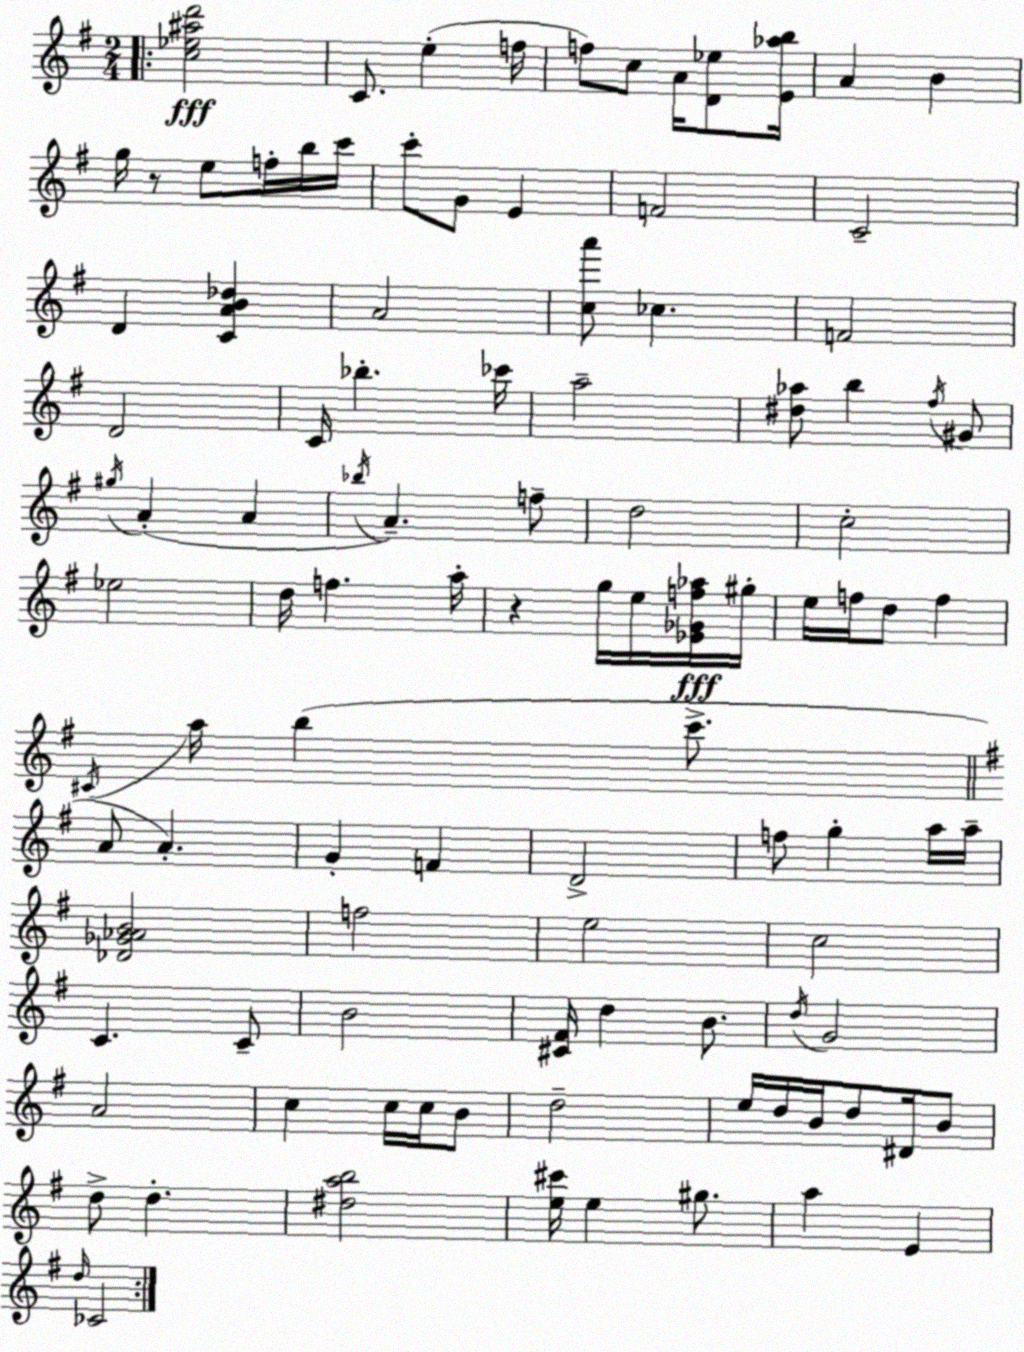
X:1
T:
M:2/4
L:1/8
K:G
|: !fff![c_e^ad']4 | C3/2 (.e2 =f/2 | =f) c A/2 [D_e] [=E_ab]/2 | A2 B2 |
g/2 z e .=f/2 b/2 c'/2 | .c' G E2 | =F4 | !tenuto!C4 |
D2 [CAB_d]2 | A4 | [ca'] _c3 | =F4 |
D4 | C/2 ._b3 _c'/2 | !tenuto!a4 | [^d_a] b2 {/f/2} ^G |
{/^g/2} (.A2 A2 | {/_b/2} !tenuto!A3) !tenuto!=f | d4 | .c4 |
_e4 | d/2 =f3 .a/2 | z2 g/2 e/2 !fff![_E_G=f_a]/2 .^g/2 | e/2 =f/2 d =f2 |
{/^C/2} a/2 (b2 !accent!=c'3/2 ||
K:G
A .A3) | .G2 =F2 | !accent!D4 | =f .g2 a/2 !tenuto!a/2 |
[_D_G_AB]4 | =f4 | e4 | c4 |
C3 !tenuto!C | B4 | [^CF]/2 d2 B3/2 | {/d/2} G4 |
A4 | c2 c/2 c/2 B | !tenuto!d4 | e/2 d/2 B/2 d ^D/2 B |
!accent!d .d3 | [^dab]4 | [e^c']/2 e2 ^g3/2 | a2 E2 |
{d/2} _C4 :|